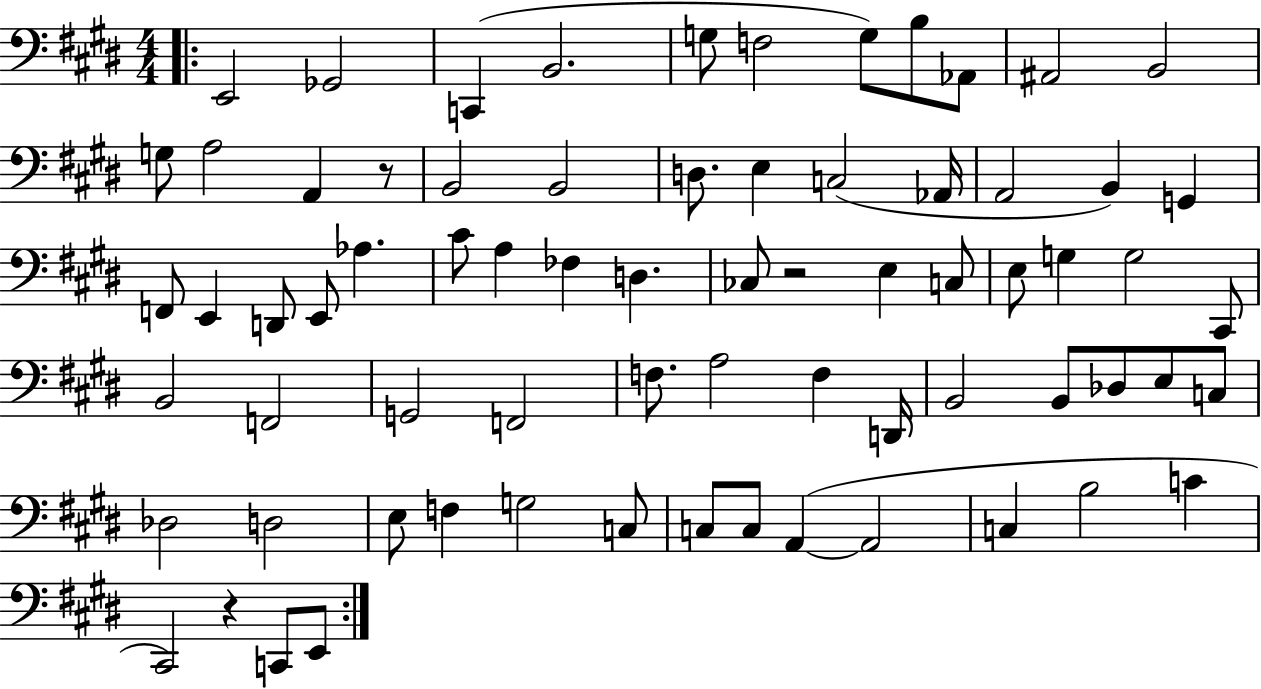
{
  \clef bass
  \numericTimeSignature
  \time 4/4
  \key e \major
  \repeat volta 2 { \bar ".|:" e,2 ges,2 | c,4( b,2. | g8 f2 g8) b8 aes,8 | ais,2 b,2 | \break g8 a2 a,4 r8 | b,2 b,2 | d8. e4 c2( aes,16 | a,2 b,4) g,4 | \break f,8 e,4 d,8 e,8 aes4. | cis'8 a4 fes4 d4. | ces8 r2 e4 c8 | e8 g4 g2 cis,8 | \break b,2 f,2 | g,2 f,2 | f8. a2 f4 d,16 | b,2 b,8 des8 e8 c8 | \break des2 d2 | e8 f4 g2 c8 | c8 c8 a,4~( a,2 | c4 b2 c'4 | \break cis,2) r4 c,8 e,8 | }
}